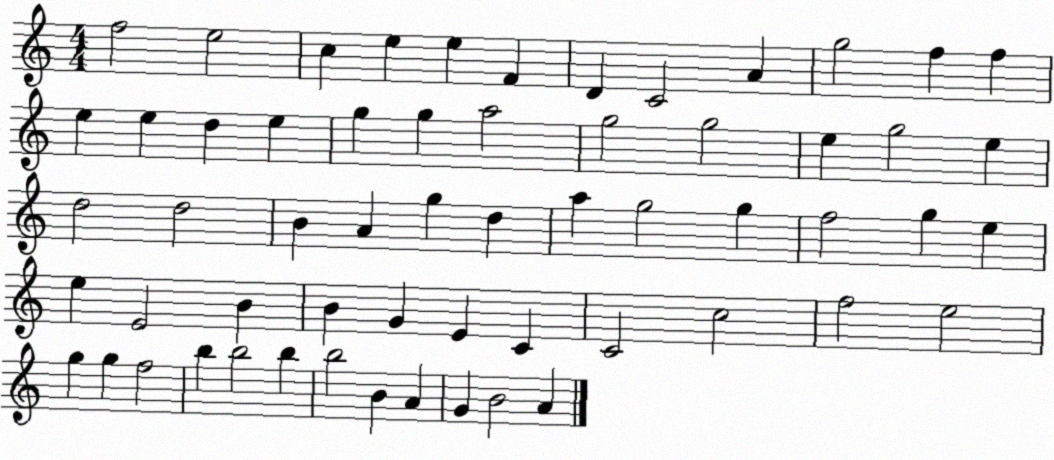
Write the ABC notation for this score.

X:1
T:
M:4/4
L:1/8
K:C
f4 e4 | c2 e2 e2 F2 | D2 C4 A2 | g4 f2 f2 |
e2 e2 d2 e2 | g2 g2 a4 | g4 g4 | e2 g4 e2 |
d4 d4 | B2 A2 g2 d2 | a2 g4 g2 | f4 g2 e2 |
e2 E4 B2 | B2 G2 E2 C2 | C4 c4 | f4 e4 |
g2 g2 f4 | b2 b4 b2 | b4 B2 A2 | G2 B4 A2 |]